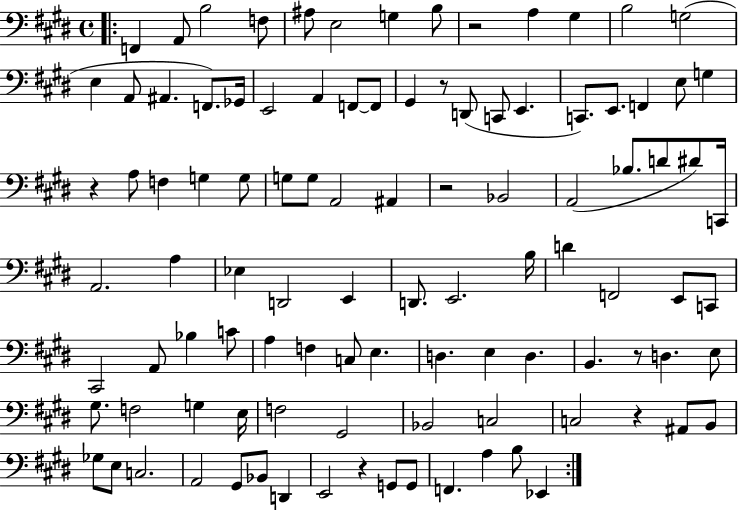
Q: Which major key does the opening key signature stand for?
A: E major